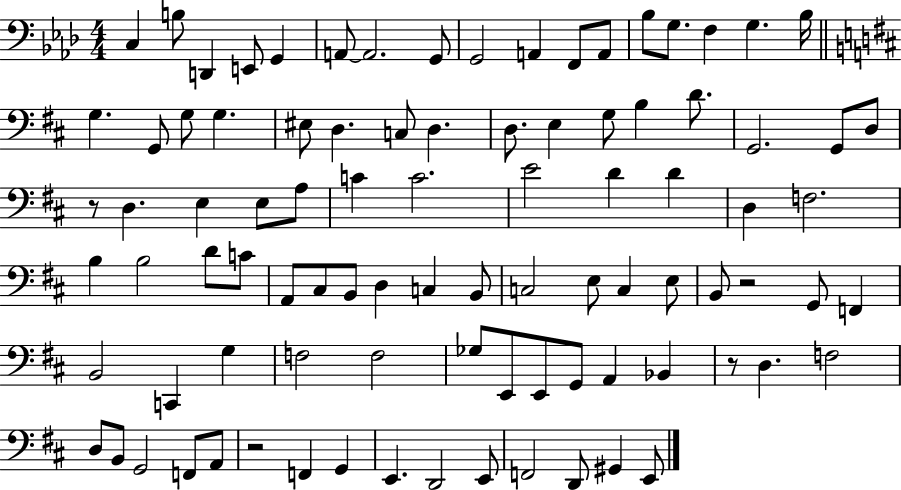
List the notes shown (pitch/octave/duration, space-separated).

C3/q B3/e D2/q E2/e G2/q A2/e A2/h. G2/e G2/h A2/q F2/e A2/e Bb3/e G3/e. F3/q G3/q. Bb3/s G3/q. G2/e G3/e G3/q. E#3/e D3/q. C3/e D3/q. D3/e. E3/q G3/e B3/q D4/e. G2/h. G2/e D3/e R/e D3/q. E3/q E3/e A3/e C4/q C4/h. E4/h D4/q D4/q D3/q F3/h. B3/q B3/h D4/e C4/e A2/e C#3/e B2/e D3/q C3/q B2/e C3/h E3/e C3/q E3/e B2/e R/h G2/e F2/q B2/h C2/q G3/q F3/h F3/h Gb3/e E2/e E2/e G2/e A2/q Bb2/q R/e D3/q. F3/h D3/e B2/e G2/h F2/e A2/e R/h F2/q G2/q E2/q. D2/h E2/e F2/h D2/e G#2/q E2/e